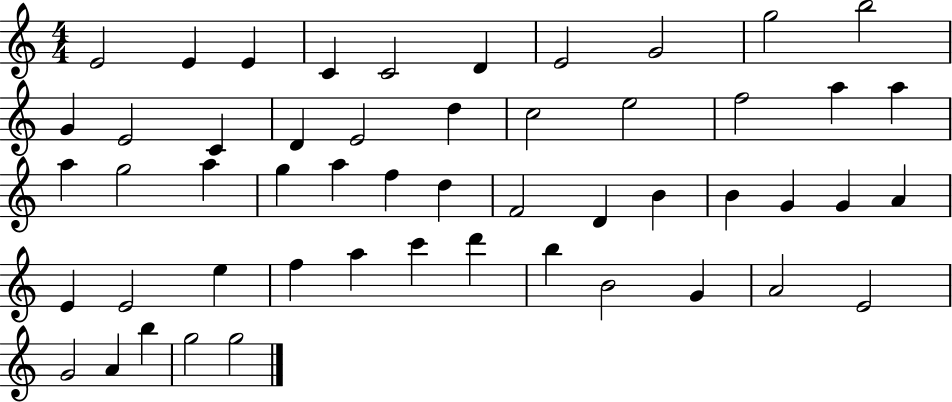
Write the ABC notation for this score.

X:1
T:
M:4/4
L:1/8
K:C
E4 E2 E2 | C2 C4 D2 | E4 G4 | g4 b4 |
G2 E4 C2 | D2 E4 d2 | c4 e4 | f4 a2 a2 |
a2 g4 a2 | g2 a2 f2 d2 | F4 D2 B2 | B2 G2 G2 A2 |
E2 E4 e2 | f2 a2 c'2 d'2 | b2 B4 G2 | A4 E4 |
G4 A2 b2 | g4 g4 |]